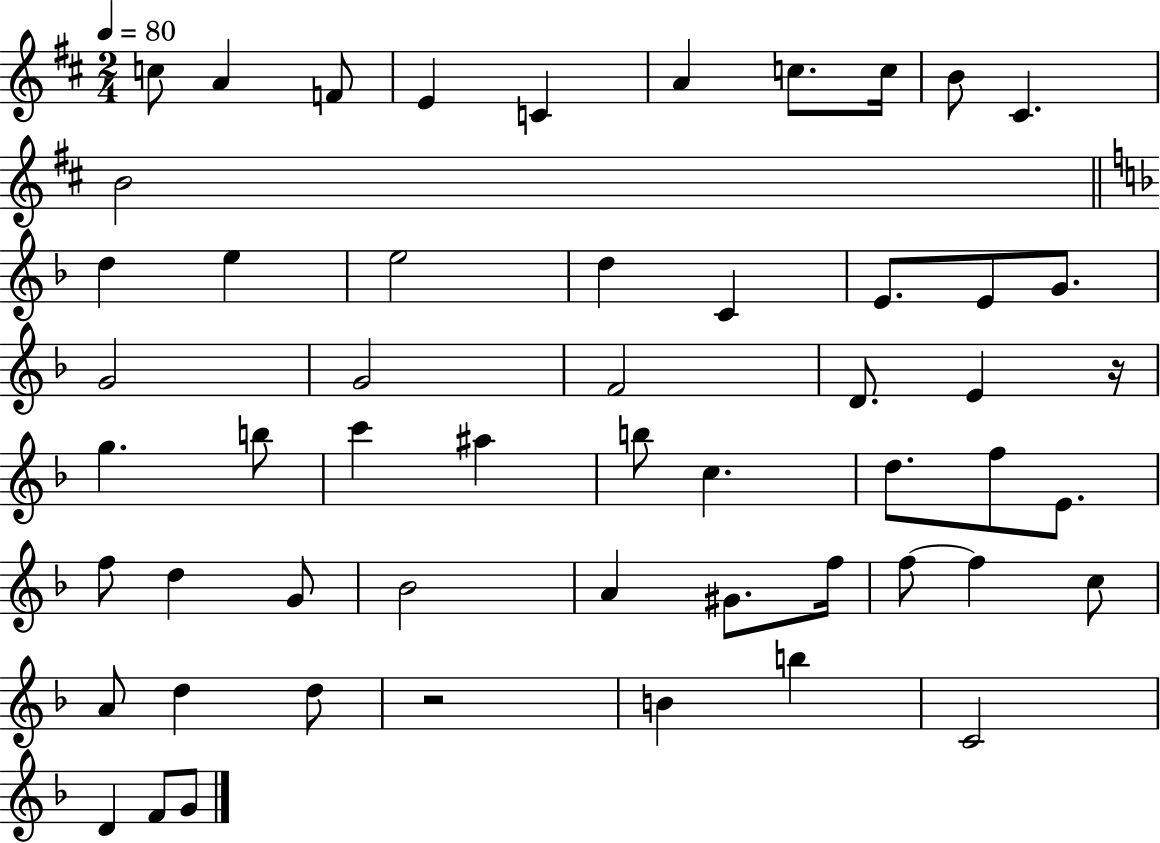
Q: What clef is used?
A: treble